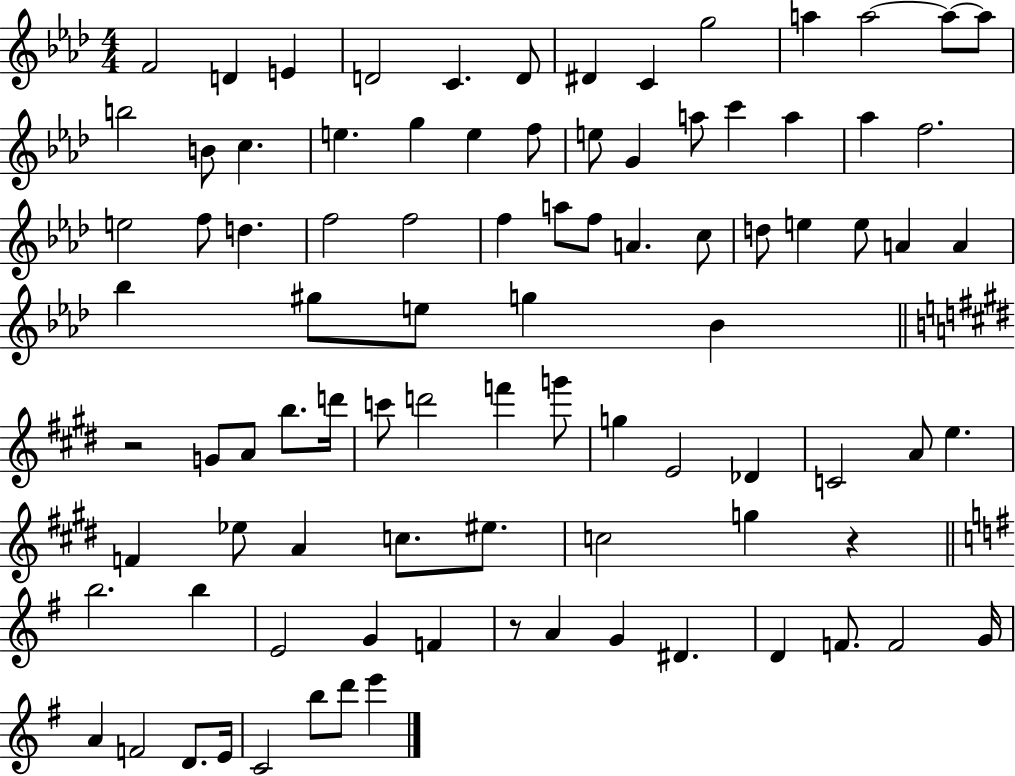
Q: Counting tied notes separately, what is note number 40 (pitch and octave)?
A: E5